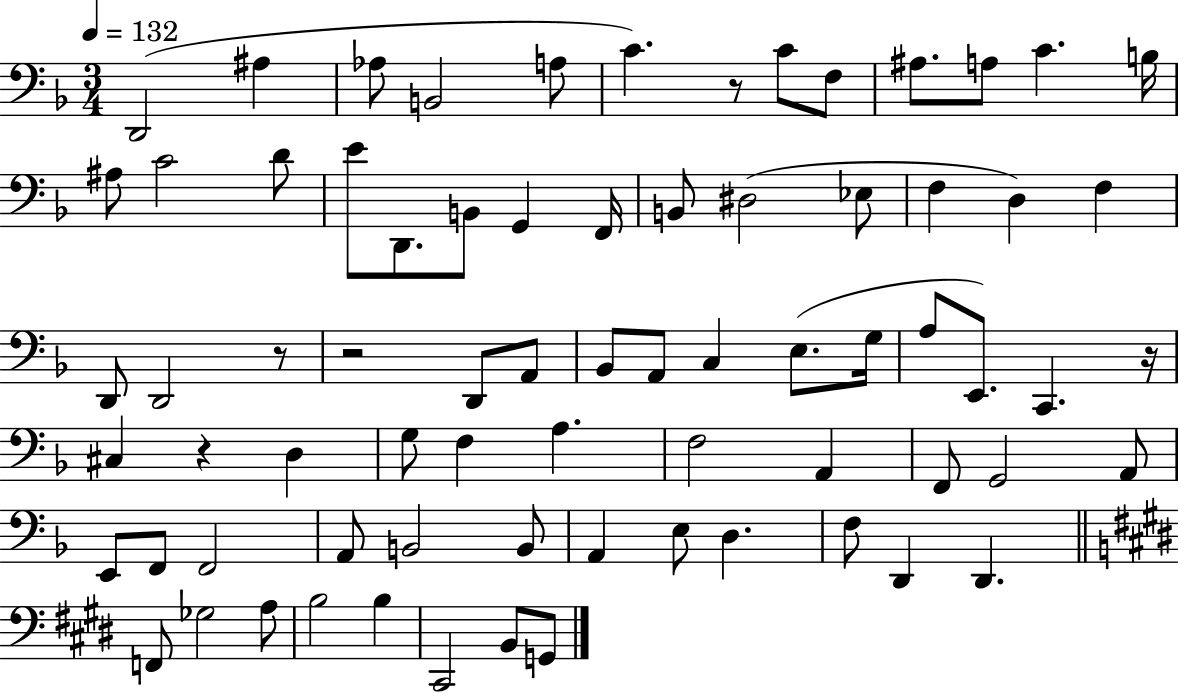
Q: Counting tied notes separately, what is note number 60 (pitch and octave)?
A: D2